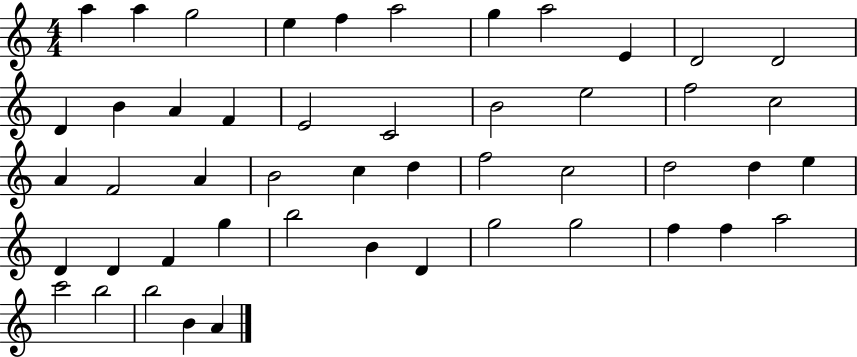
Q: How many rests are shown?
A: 0